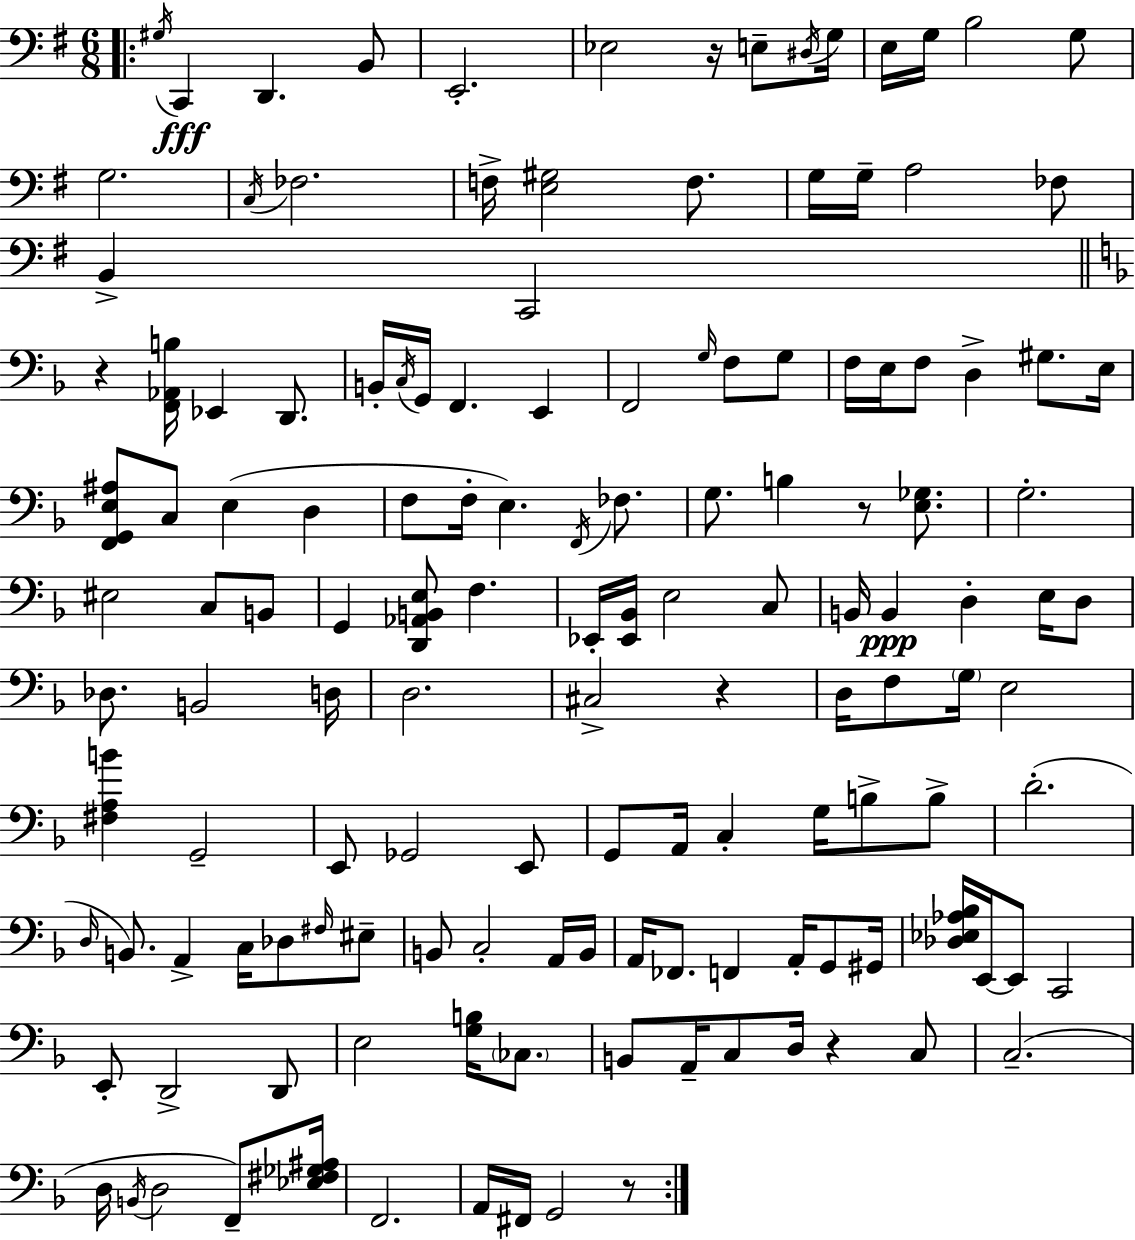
{
  \clef bass
  \numericTimeSignature
  \time 6/8
  \key g \major
  \repeat volta 2 { \bar ".|:" \acciaccatura { gis16 }\fff c,4 d,4. b,8 | e,2.-. | ees2 r16 e8-- \acciaccatura { dis16 } g16 | e16 g16 b2 g8 | \break g2. | \acciaccatura { c16 } fes2. | f16-> <e gis>2 f8. | g16 g16-- a2 fes8 | \break b,4-> c,2 | \bar "||" \break \key f \major r4 <f, aes, b>16 ees,4 d,8. | b,16-. \acciaccatura { c16 } g,16 f,4. e,4 | f,2 \grace { g16 } f8 g8 | f16 e16 f8 d4-> gis8. e16 | \break <f, g, e ais>8 c8 e4( d4 | f8 f16-. e4.) \acciaccatura { f,16 } fes8. | g8. b4 r8 <e ges>8. | g2.-. | \break eis2 c8 b,8 | g,4 <d, aes, b, e>8 f4. | ees,16-. <ees, bes,>16 e2 c8 | b,16 b,4\ppp d4-. e16 d8 | \break des8. b,2 d16 | d2. | cis2-> r4 | d16 f8 \parenthesize g16 e2 | \break <fis a b'>4 g,2-- | e,8 ges,2 e,8 | g,8 a,16 c4-. g16 b8-> b8-> | d'2.-.( | \break \grace { d16 } b,8.) a,4-> c16 des8 \grace { fis16 } eis8-- | b,8 c2-. a,16 b,16 | a,16 fes,8. f,4 a,16-. g,8 gis,16 | <des ees aes bes>16 e,16~ e,8 c,2 | \break e,8-. d,2-> d,8 | e2 <g b>16 \parenthesize ces8. | b,8 a,16-- c8 d16 r4 c8 | c2.--( | \break d16 \acciaccatura { b,16 } d2 f,8--) <ees fis ges ais>16 | f,2. | a,16 fis,16 g,2 r8 | }
}